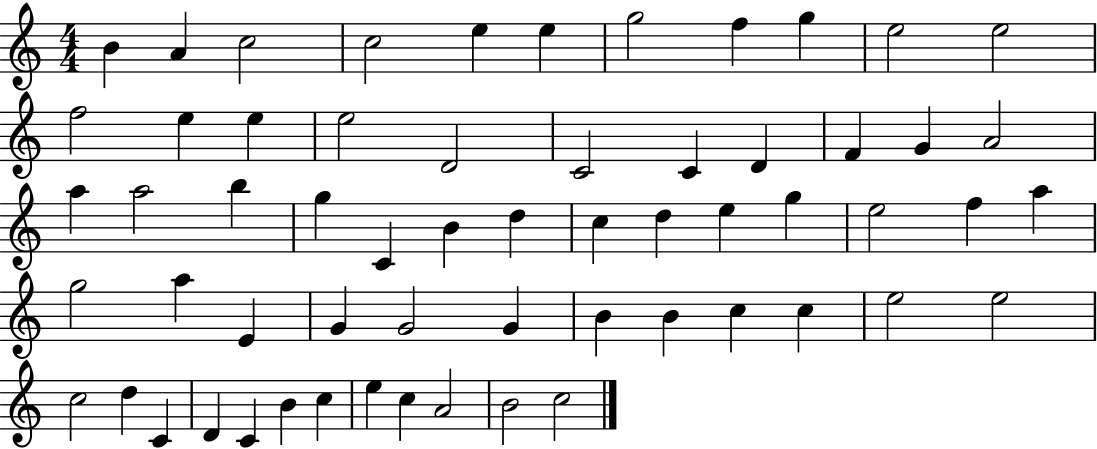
X:1
T:
M:4/4
L:1/8
K:C
B2 A2 c4 | c4 e2 e2 | g4 f2 g2 | e4 e4 |
f4 e2 e2 | e4 D4 | C4 C2 D2 | F2 G2 A4 |
a2 a4 b2 | g2 C2 B2 d2 | c2 d2 e2 g2 | e4 f2 a2 |
g4 a2 E2 | G2 G4 G2 | B2 B2 c2 c2 | e4 e4 |
c4 d2 C2 | D2 C2 B2 c2 | e2 c2 A4 | B4 c4 |]